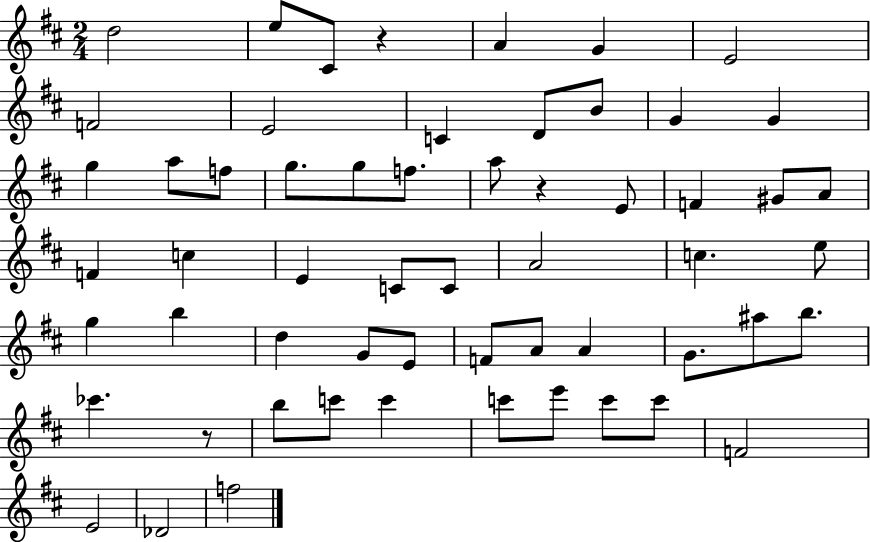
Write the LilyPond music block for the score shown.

{
  \clef treble
  \numericTimeSignature
  \time 2/4
  \key d \major
  d''2 | e''8 cis'8 r4 | a'4 g'4 | e'2 | \break f'2 | e'2 | c'4 d'8 b'8 | g'4 g'4 | \break g''4 a''8 f''8 | g''8. g''8 f''8. | a''8 r4 e'8 | f'4 gis'8 a'8 | \break f'4 c''4 | e'4 c'8 c'8 | a'2 | c''4. e''8 | \break g''4 b''4 | d''4 g'8 e'8 | f'8 a'8 a'4 | g'8. ais''8 b''8. | \break ces'''4. r8 | b''8 c'''8 c'''4 | c'''8 e'''8 c'''8 c'''8 | f'2 | \break e'2 | des'2 | f''2 | \bar "|."
}